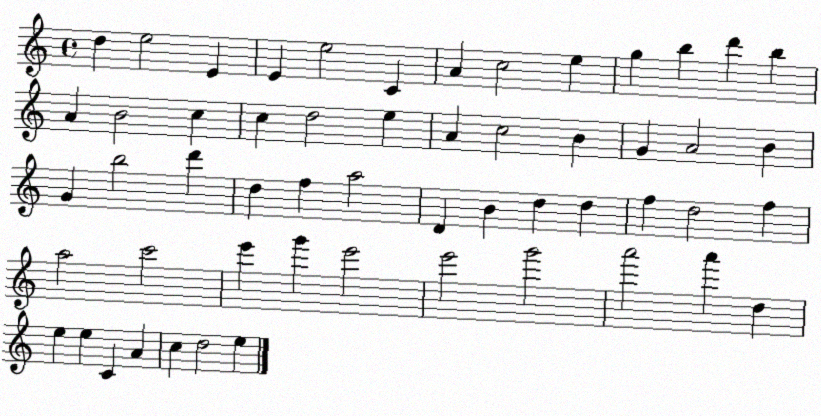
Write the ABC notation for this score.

X:1
T:
M:C
L:1/8
K:C
d2 e4 E2 | E2 e4 C2 | A2 c4 e2 | g2 b2 d'2 b2 |
A2 B4 c2 | c2 d4 e2 | A2 c4 B2 | G2 A4 B2 |
G2 b4 d'2 | d2 f2 a4 | D2 B2 d2 d2 | f2 d4 f2 |
a4 c'4 | e'2 g'2 e'4 | e'4 g'4 | a'4 a'2 d2 |
e2 e2 C2 A2 | c2 d4 e2 |]